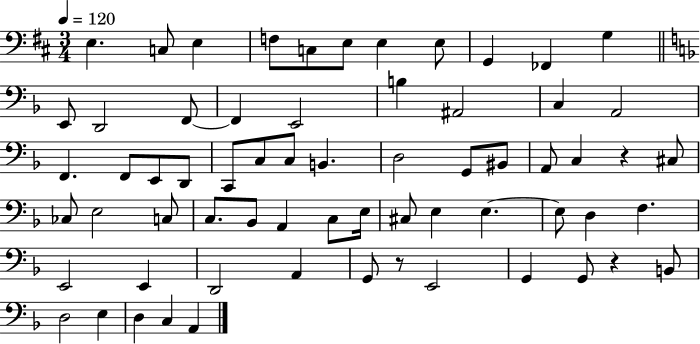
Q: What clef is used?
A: bass